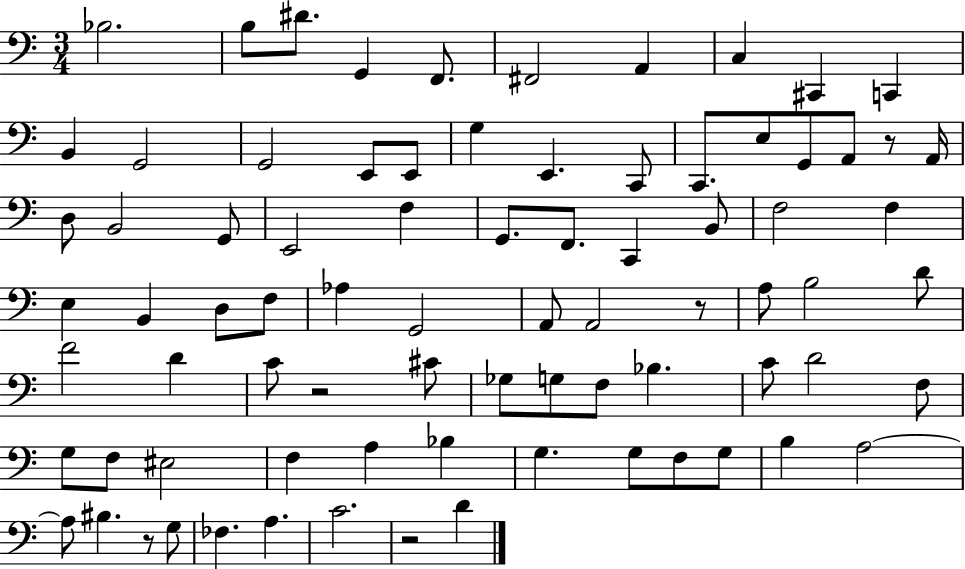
X:1
T:
M:3/4
L:1/8
K:C clef=bass
_B,6 | B, ^D3/2 G,,2 F,,3/2 | ^F,,4 A,,2 | C,2 ^C,,2 =C,,2 |
B,,2 G,,4 | G,,4 E,, E,, | G,2 E,,3 C,, | C,,3/2 E, G,, A,, z A,,/2 |
D, B,,4 G,, | E,,4 F,2 | G,,3/2 F,,3/2 C,,2 B,, | F,4 F,2 |
E,2 B,,2 D, F, | _A,2 G,,4 | A,, A,,4 z | A, B,4 D |
F4 D2 | C z4 ^C | _G, =G, F, _B,3 | C D4 F, |
G, F, ^E,4 | F,2 A,2 _B,2 | G,3 G, F, G, | B,2 A,4- |
A, ^B,3 z G, | _F,3 A,3 | C6 | z4 D2 |]